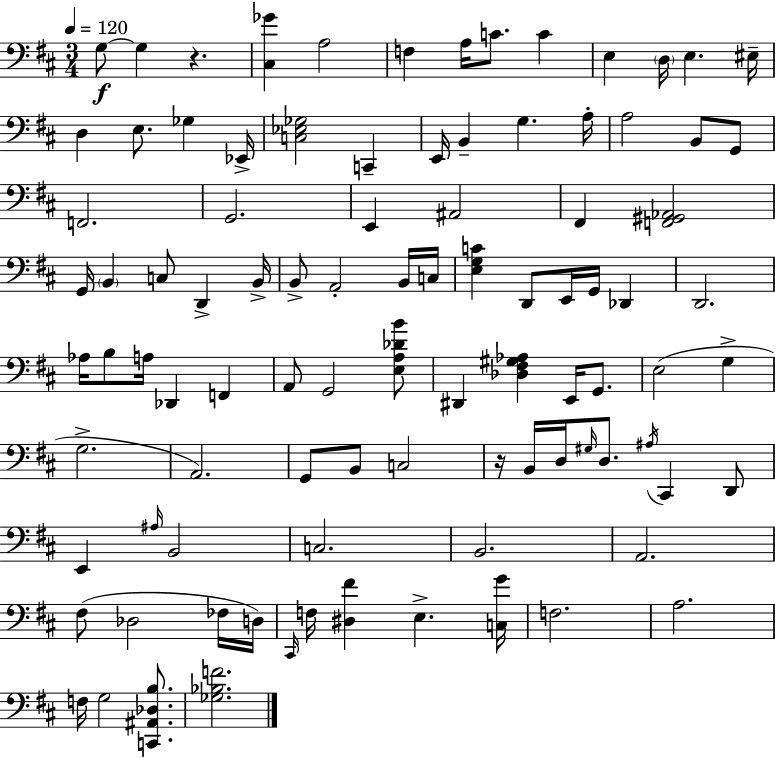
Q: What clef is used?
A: bass